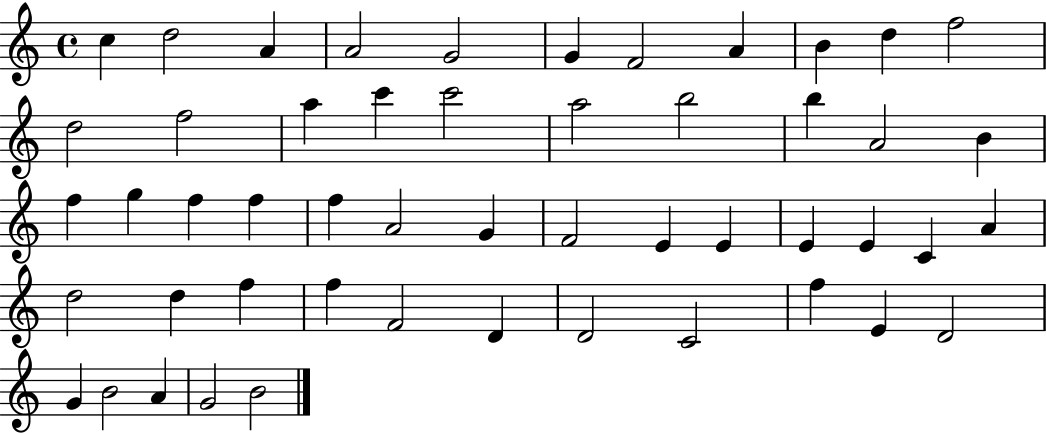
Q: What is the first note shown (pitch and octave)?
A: C5